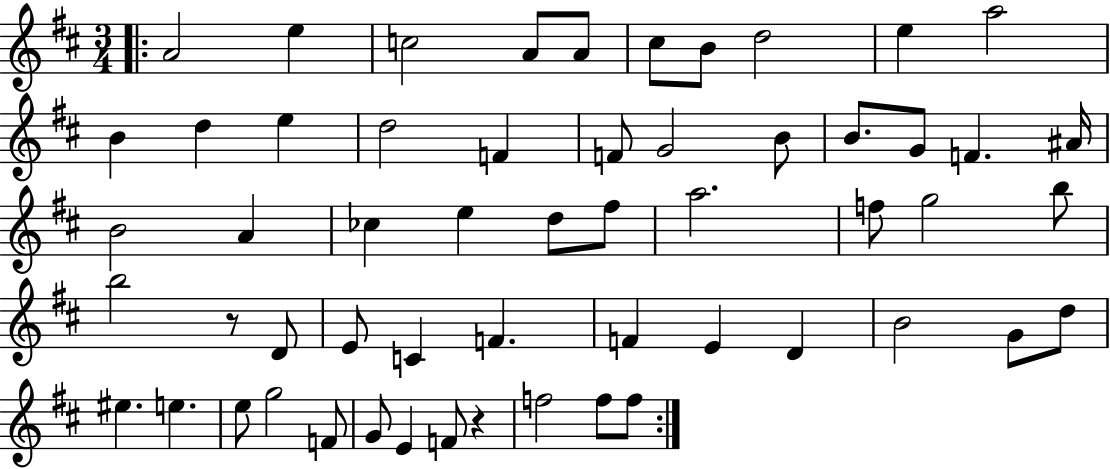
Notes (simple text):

A4/h E5/q C5/h A4/e A4/e C#5/e B4/e D5/h E5/q A5/h B4/q D5/q E5/q D5/h F4/q F4/e G4/h B4/e B4/e. G4/e F4/q. A#4/s B4/h A4/q Cb5/q E5/q D5/e F#5/e A5/h. F5/e G5/h B5/e B5/h R/e D4/e E4/e C4/q F4/q. F4/q E4/q D4/q B4/h G4/e D5/e E#5/q. E5/q. E5/e G5/h F4/e G4/e E4/q F4/e R/q F5/h F5/e F5/e